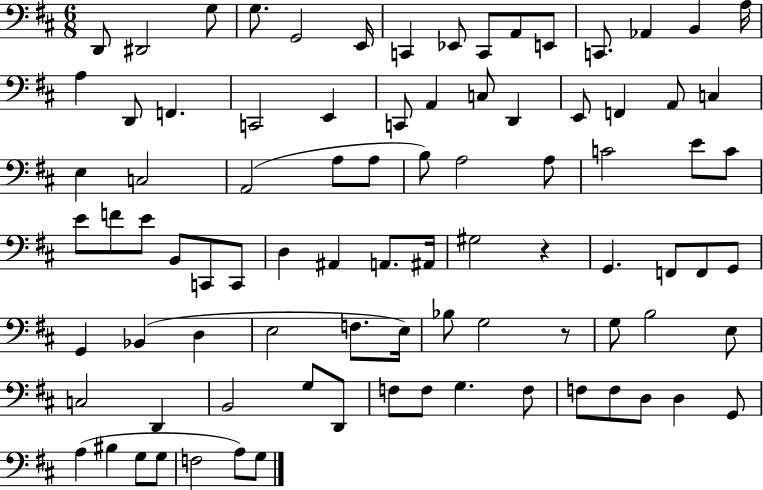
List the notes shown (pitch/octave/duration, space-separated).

D2/e D#2/h G3/e G3/e. G2/h E2/s C2/q Eb2/e C2/e A2/e E2/e C2/e. Ab2/q B2/q A3/s A3/q D2/e F2/q. C2/h E2/q C2/e A2/q C3/e D2/q E2/e F2/q A2/e C3/q E3/q C3/h A2/h A3/e A3/e B3/e A3/h A3/e C4/h E4/e C4/e E4/e F4/e E4/e B2/e C2/e C2/e D3/q A#2/q A2/e. A#2/s G#3/h R/q G2/q. F2/e F2/e G2/e G2/q Bb2/q D3/q E3/h F3/e. E3/s Bb3/e G3/h R/e G3/e B3/h E3/e C3/h D2/q B2/h G3/e D2/e F3/e F3/e G3/q. F3/e F3/e F3/e D3/e D3/q G2/e A3/q B#3/q G3/e G3/e F3/h A3/e G3/e